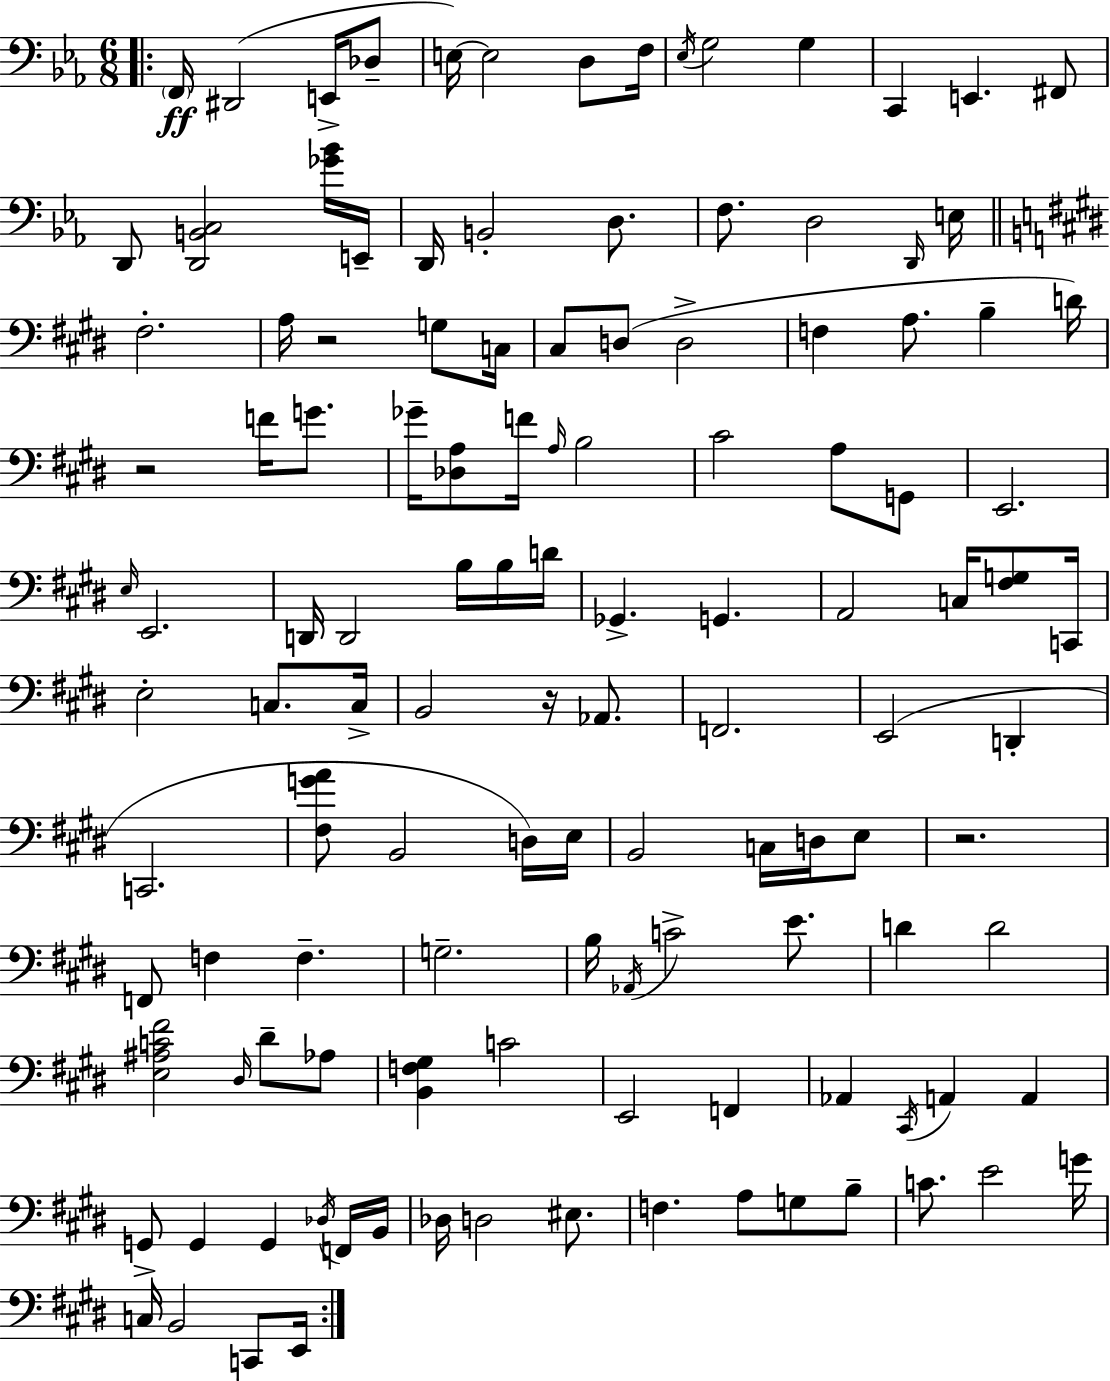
F2/s D#2/h E2/s Db3/e E3/s E3/h D3/e F3/s {Eb3/s} G3/h G3/q C2/q E2/q. F#2/e D2/e [D2,B2,C3]/h [Gb4,Bb4]/s E2/s D2/s B2/h D3/e. F3/e. D3/h {D2/s} E3/s F#3/h. A3/s R/h G3/e C3/s C#3/e D3/e D3/h F3/q A3/e. B3/q D4/s R/h F4/s G4/e. Gb4/s [Db3,A3]/e F4/s {A3/s} B3/h C#4/h A3/e G2/e E2/h. {E3/s} E2/h. D2/s D2/h B3/s B3/s D4/s Gb2/q. G2/q. A2/h C3/s [F#3,G3]/e C2/s E3/h C3/e. C3/s B2/h R/s Ab2/e. F2/h. E2/h D2/q C2/h. [F#3,G4,A4]/e B2/h D3/s E3/s B2/h C3/s D3/s E3/e R/h. F2/e F3/q F3/q. G3/h. B3/s {Ab2/s} C4/h E4/e. D4/q D4/h [E3,A#3,C4,F#4]/h {D#3/s} D#4/e Ab3/e [B2,F3,G#3]/q C4/h E2/h F2/q Ab2/q {C#2/s} A2/q A2/q G2/e G2/q G2/q {Db3/s} F2/s B2/s Db3/s D3/h E#3/e. F3/q. A3/e G3/e B3/e C4/e. E4/h G4/s C3/s B2/h C2/e E2/s